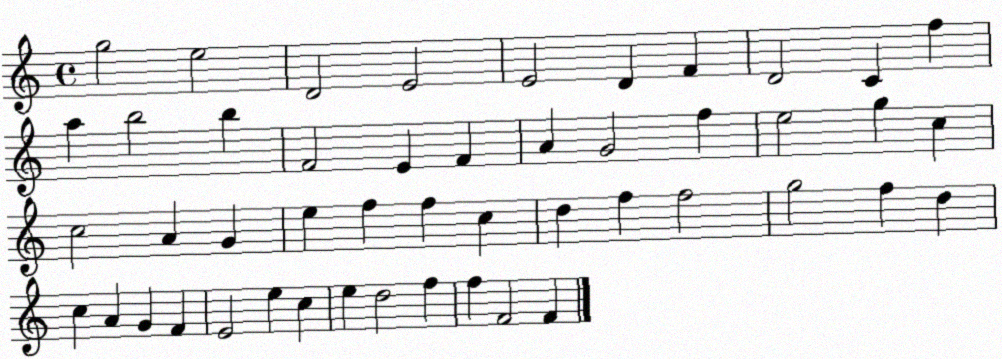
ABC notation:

X:1
T:
M:C
L:1/8
K:C
g4 e4 | D4 E4 | E4 D2 F2 | D4 C2 f2 |
a2 b4 b2 | F4 E2 F2 | A2 G4 f2 | e4 g2 c2 |
c4 A2 G2 | e2 f2 f2 c2 | d2 f2 f4 | g4 f2 d2 |
c2 A2 G2 F2 | E4 e2 c2 | e2 d4 f2 | f2 F4 F2 |]